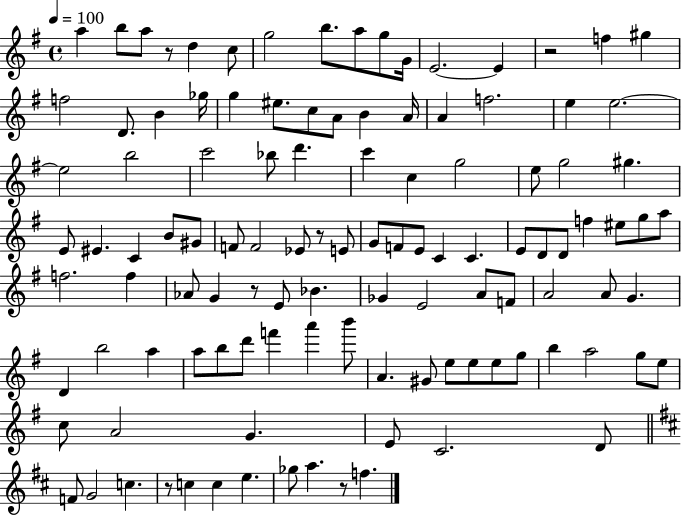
X:1
T:
M:C
L:1/8
Q:1/4=100
K:G
a2 b a z d2 c | g4 b3/2 a g G/2 | E6- E2 | z4 =f2 ^g2 |
=f4 D3/2 B2 _g/2 | g2 ^e3/2 c A B2 A/2 | A2 =f6 | e2 e6- |
e4 b4 | c'4 _b d'3 | c'2 c2 g4 | e g4 ^g3 |
E ^E3 C2 B ^G | =F =F4 _E z =E | G =F E C2 C3 | E D D =f2 ^e g a |
=f6 =f2 | _A G2 z E _B3 | _G2 E4 A =F | A4 A G3 |
D2 b4 a2 | a b d' =f'2 a'2 b' | A3 ^G e e e =g | b2 a4 g e |
c A4 G3 | E C6 D ||
K:D
=F G4 =c3 | z =c2 =c2 e3 | _g a3 z =f3 |]